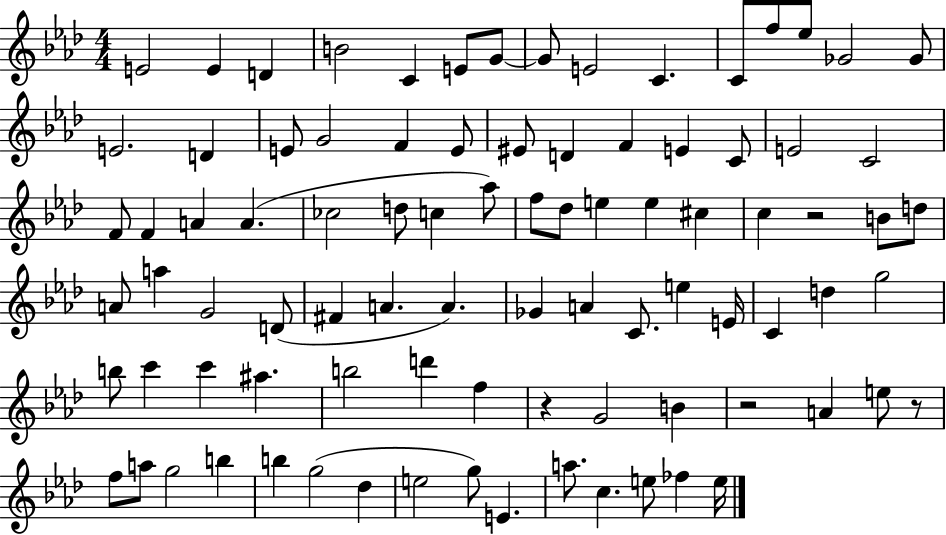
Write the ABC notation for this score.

X:1
T:
M:4/4
L:1/8
K:Ab
=E4 =E2 =D2 | =B4 C2 =E G- | G =E4 C3 | C f e _G4 _G |
=E6 =D2 | =E G4 F2 =E | ^E =D2 F2 =E2 C | =E4 C4 |
F F2 =A2 (=A3 | _c4 =d =c2 a) | f d =e2 =e2 ^c2 | c2 z4 =B =d |
=A =a2 G4 (=D | ^F2 =A3 =A3) | _G2 =A2 C3/2 =e2 =E/2 | C2 =d2 g4 |
=b c'2 c'2 ^a3 | =b4 =d'2 f2 | z2 G4 =B2 | z4 =A2 =e z |
f =a g4 =b2 | =b2 (g4 d2 | =e4 g) =E3 | =a3/2 c3 =e _f2 =e/2 |]